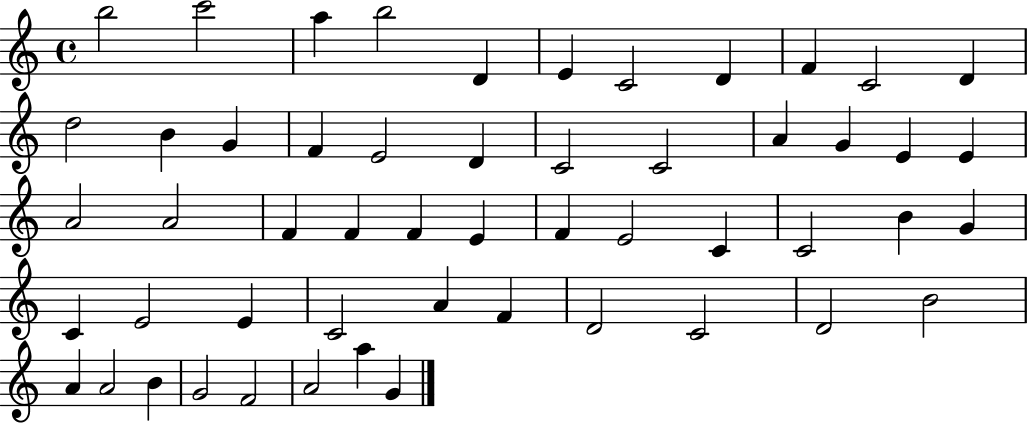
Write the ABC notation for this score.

X:1
T:
M:C
L:1/8
K:C
b4 c'4 | a2 b4 D2 | E2 C4 D2 | F2 C4 D2 |
d4 B2 G2 | F2 E4 D2 | C4 C4 | A2 G2 E2 E2 |
A4 A4 | F2 F2 F2 E2 | F2 E4 C2 | C4 B2 G2 |
C2 E4 E2 | C4 A2 F2 | D4 C4 | D4 B4 |
A2 A4 B2 | G4 F4 | A4 a2 G2 |]